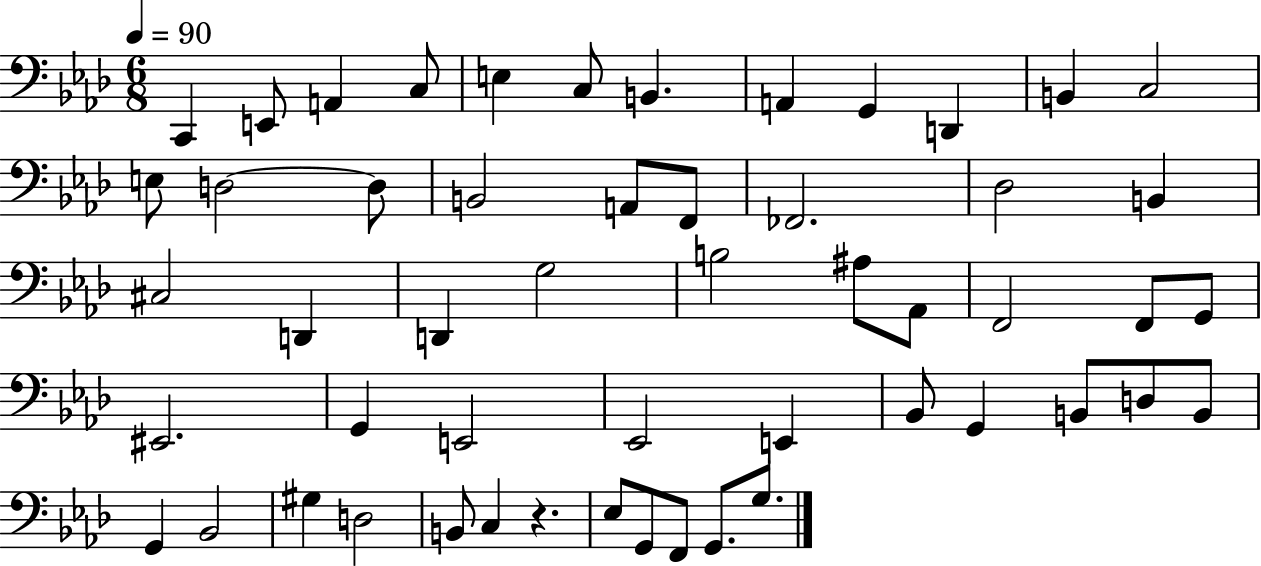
X:1
T:
M:6/8
L:1/8
Q:1/4=90
K:Ab clef=bass
C,,2 =E,, =A,,2 C, | =E,2 C, =B,,3 | =A,,2 G,,2 =D,,2 | =B,,2 C,4 |
=E, =D,4- =D, | =B,,4 =A,, F,, | _F,,6 | D,4 =B,,2 |
^C,4 =D,,2 | =D,,2 G,4 | =B,4 ^A, _A,, | F,,4 F,, G,, |
^E,,6 | G,,2 =E,,4 | E,,4 =E,,2 | B,, G,,2 =B,, =D, =B,, |
G,,2 B,,4 | ^G,2 =D,4 | =B,, C,2 z3 | E, G,, F,, G,,3/2 G,3/2 |]